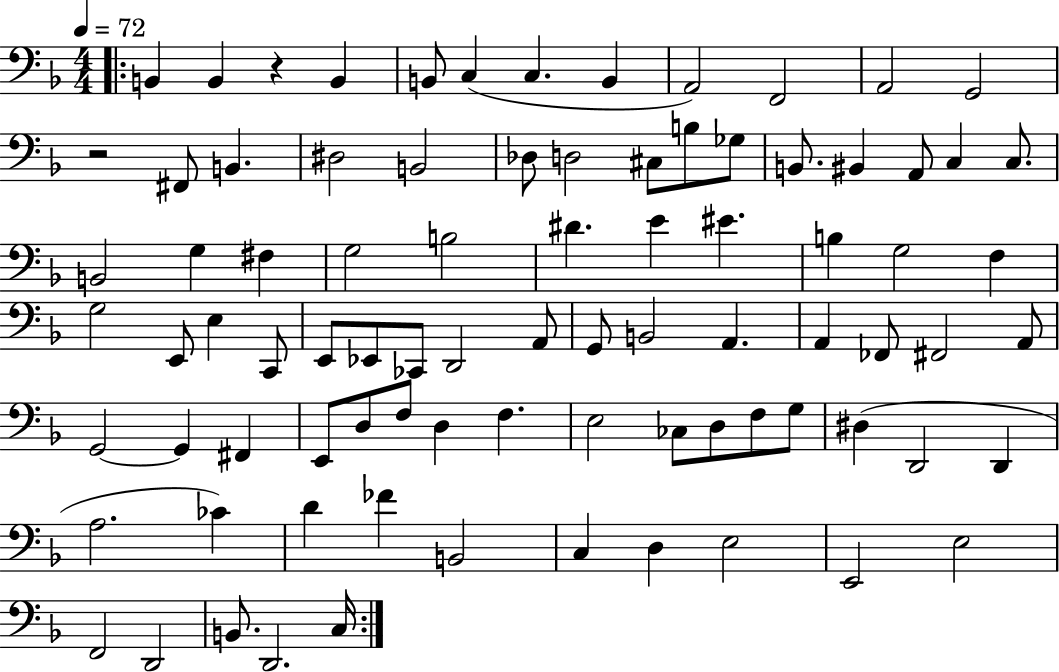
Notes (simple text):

B2/q B2/q R/q B2/q B2/e C3/q C3/q. B2/q A2/h F2/h A2/h G2/h R/h F#2/e B2/q. D#3/h B2/h Db3/e D3/h C#3/e B3/e Gb3/e B2/e. B#2/q A2/e C3/q C3/e. B2/h G3/q F#3/q G3/h B3/h D#4/q. E4/q E#4/q. B3/q G3/h F3/q G3/h E2/e E3/q C2/e E2/e Eb2/e Cb2/e D2/h A2/e G2/e B2/h A2/q. A2/q Fb2/e F#2/h A2/e G2/h G2/q F#2/q E2/e D3/e F3/e D3/q F3/q. E3/h Cb3/e D3/e F3/e G3/e D#3/q D2/h D2/q A3/h. Cb4/q D4/q Fb4/q B2/h C3/q D3/q E3/h E2/h E3/h F2/h D2/h B2/e. D2/h. C3/s